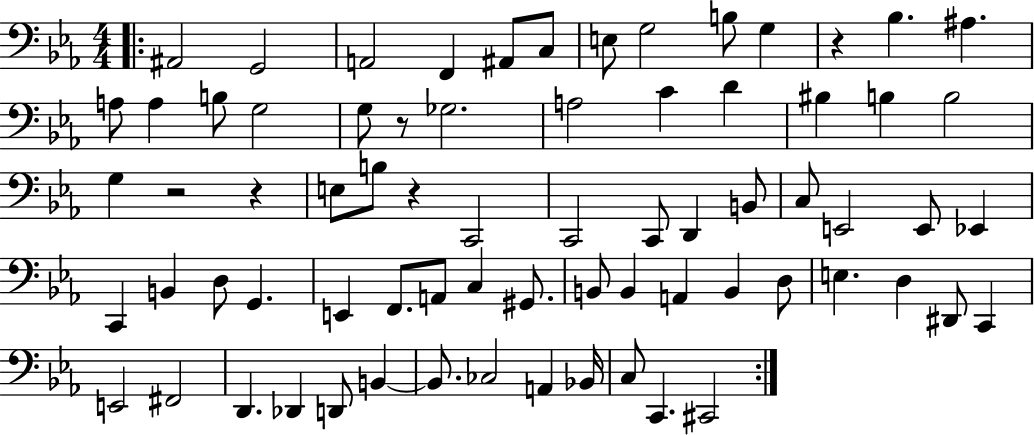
A#2/h G2/h A2/h F2/q A#2/e C3/e E3/e G3/h B3/e G3/q R/q Bb3/q. A#3/q. A3/e A3/q B3/e G3/h G3/e R/e Gb3/h. A3/h C4/q D4/q B#3/q B3/q B3/h G3/q R/h R/q E3/e B3/e R/q C2/h C2/h C2/e D2/q B2/e C3/e E2/h E2/e Eb2/q C2/q B2/q D3/e G2/q. E2/q F2/e. A2/e C3/q G#2/e. B2/e B2/q A2/q B2/q D3/e E3/q. D3/q D#2/e C2/q E2/h F#2/h D2/q. Db2/q D2/e B2/q B2/e. Cb3/h A2/q Bb2/s C3/e C2/q. C#2/h